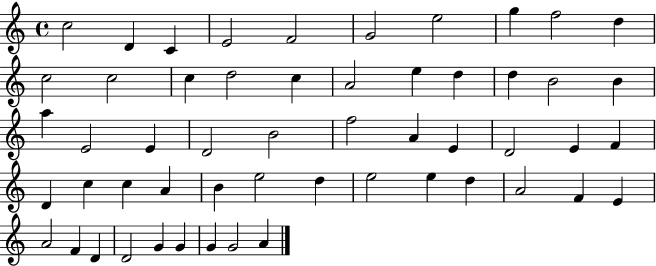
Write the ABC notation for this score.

X:1
T:
M:C
L:1/8
K:C
c4 D2 C2 | E4 F4 | G4 e4 | g2 f4 d2 |
c4 c4 | c2 d4 c2 | A4 e2 d2 | d2 B4 B2 |
a2 E4 E2 | D4 B4 | f4 A2 E2 | D4 E2 F2 |
D2 c2 c2 A2 | B2 e4 d2 | e4 e2 d2 | A4 F2 E2 |
A4 F2 D2 | D4 G2 G2 | G2 G4 A2 |]